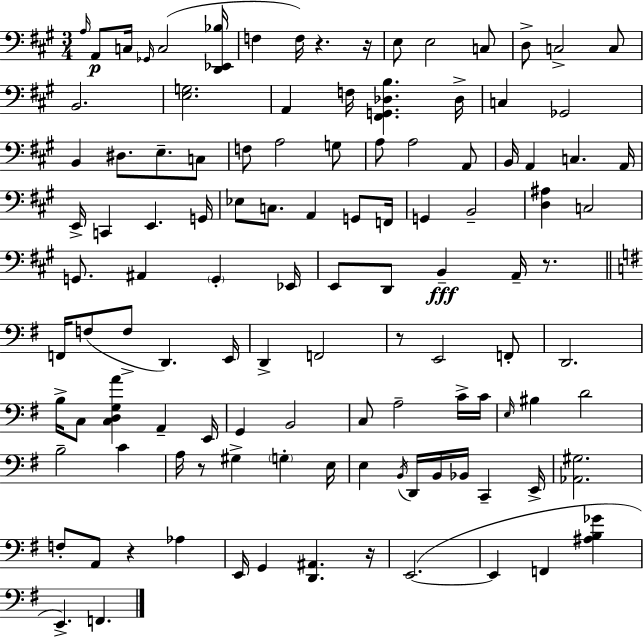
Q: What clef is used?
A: bass